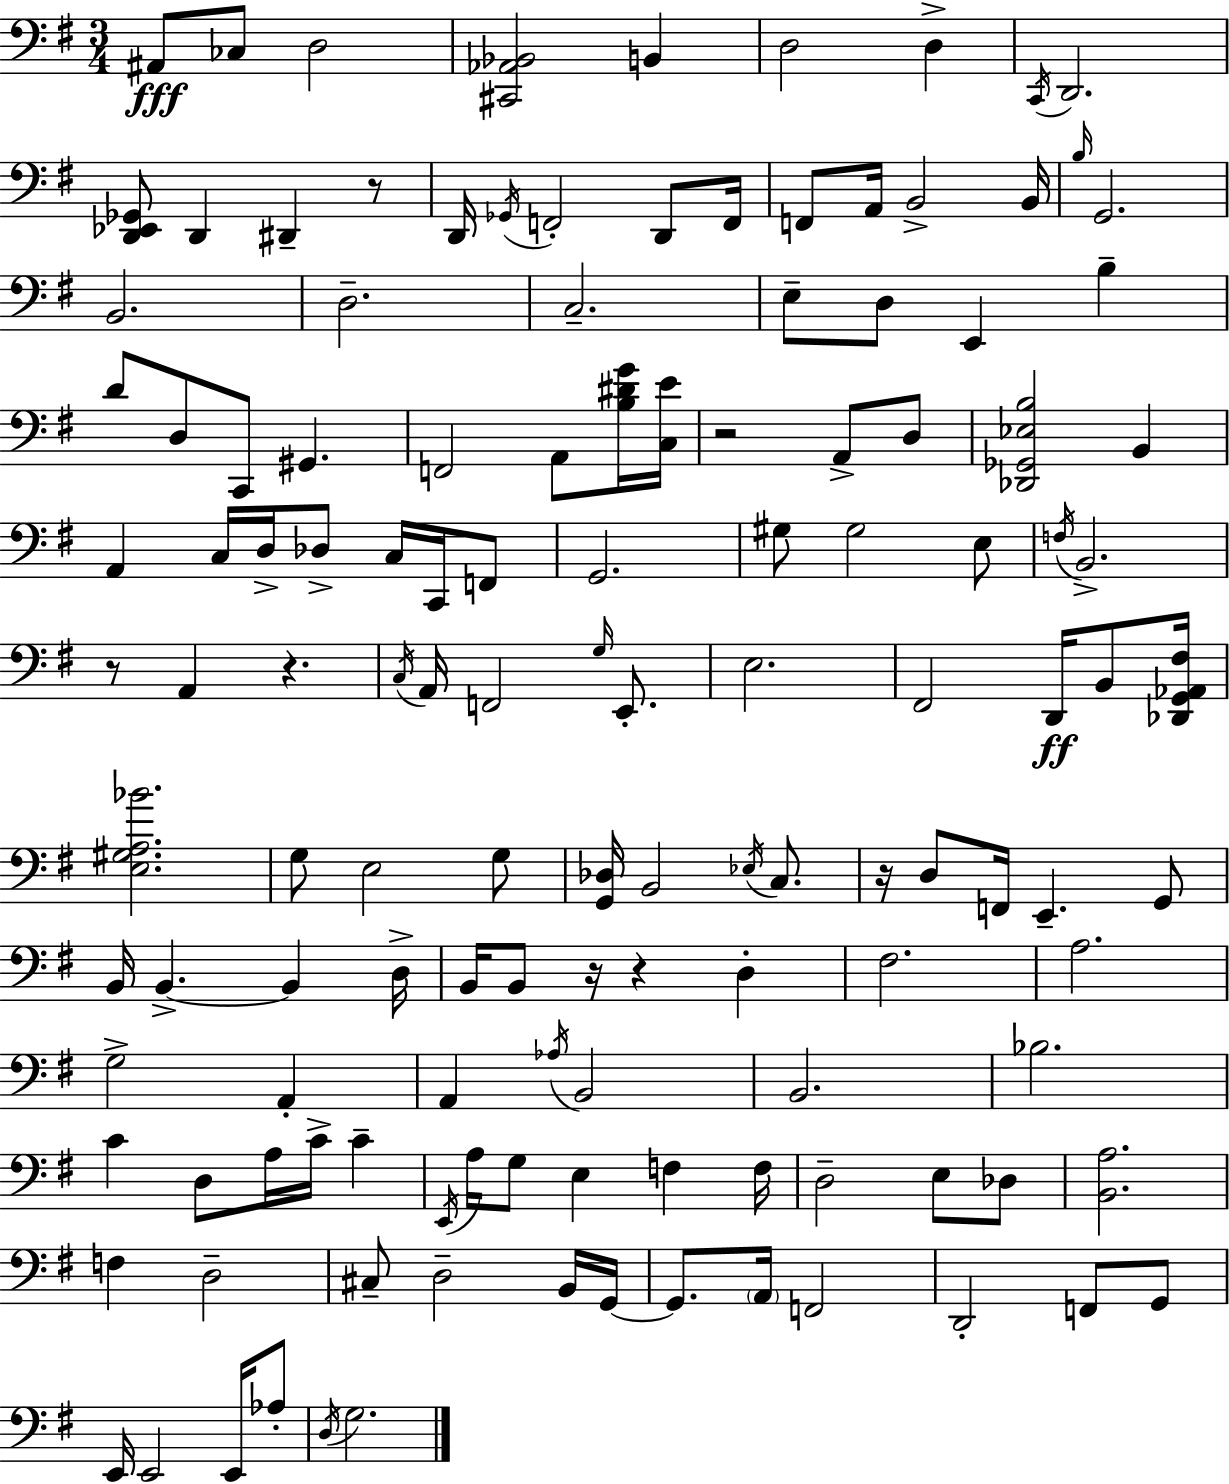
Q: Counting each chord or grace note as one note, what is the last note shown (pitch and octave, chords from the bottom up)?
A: G3